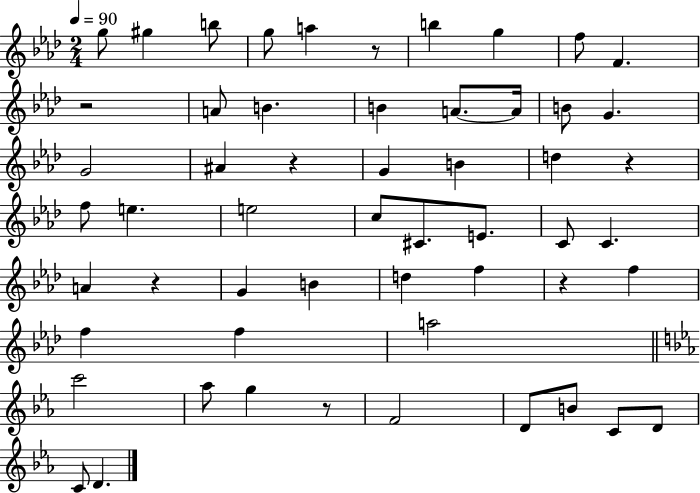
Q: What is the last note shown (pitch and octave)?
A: D4